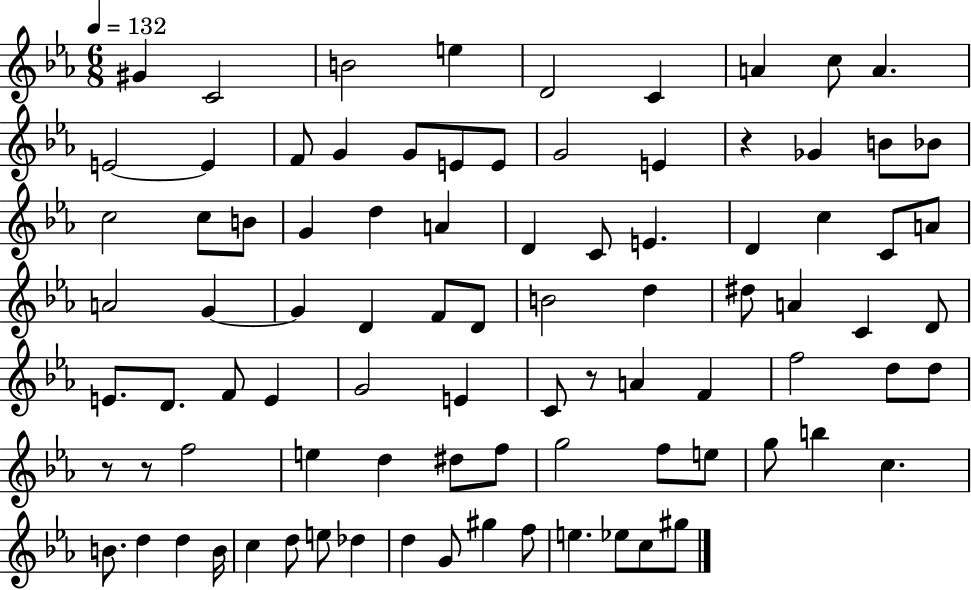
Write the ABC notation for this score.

X:1
T:
M:6/8
L:1/8
Q:1/4=132
K:Eb
^G2 C4 | =B4 =e2 | D4 C2 | =A2 c =A3 |
=E4- =E2 | F G2 G =E =E | G4 =E2 | z2 _G2 =B _B |
c4 c =B | G2 d2 =A2 | D2 C =E3 | D2 c2 C =A |
=A4 G2- | G2 D2 F D | =B4 d2 | ^d =A2 C2 =D |
=E3/2 D3/2 F =E2 | G4 =E2 | C z =A2 F2 | f4 d d |
z z f4 | =e2 d2 ^d f | g4 f =e | g =b2 c3 |
=B3/2 d2 d2 =B/2 | c2 d =e _d2 | d2 G ^g2 f | =e3 _e c ^g |]